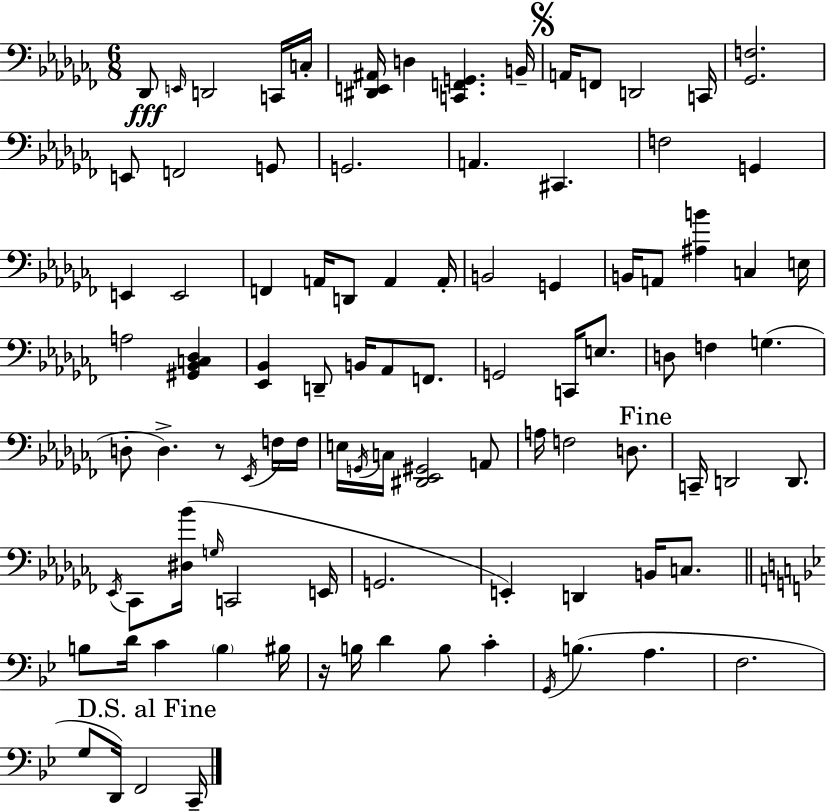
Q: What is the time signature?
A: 6/8